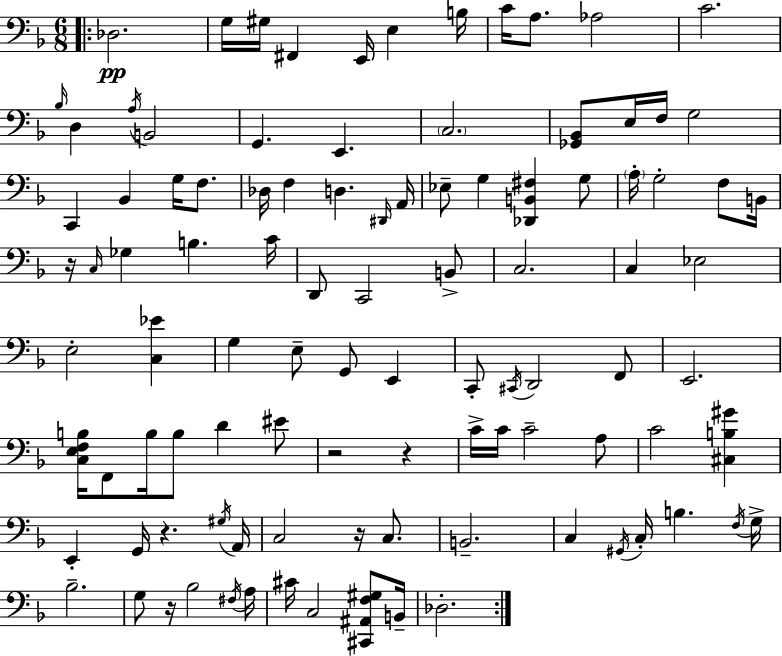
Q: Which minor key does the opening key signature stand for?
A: D minor